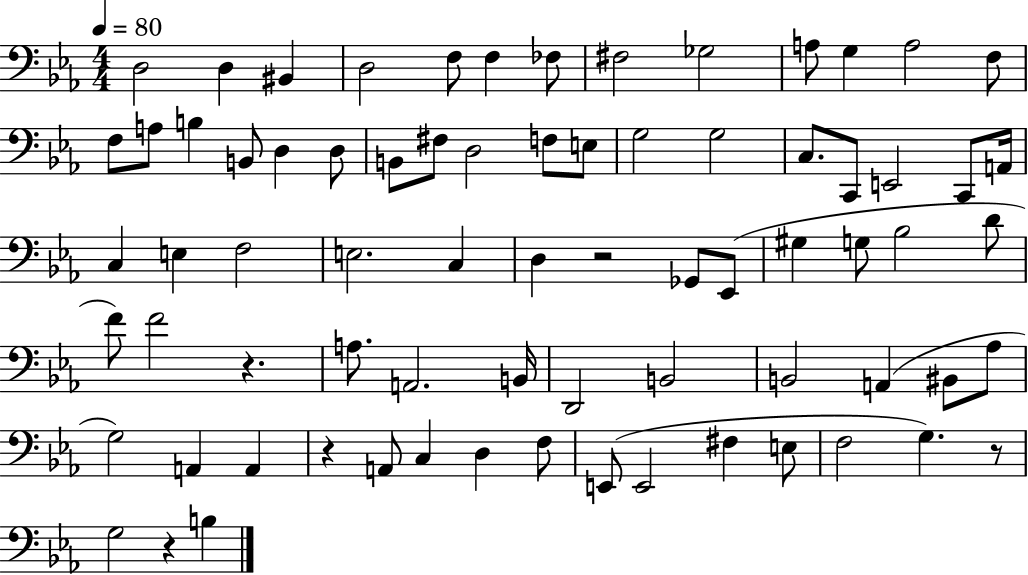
X:1
T:
M:4/4
L:1/8
Q:1/4=80
K:Eb clef=bass
D,4 D,2 ^B,,2 | D,4 F, F,2 _F, | ^F,4 _G,4 | =A, G,2 =A,4 F, |
F, =A, =B,2 =B,, D,2 D, | =B,, ^F, D,4 =F, =E, | G,4 G,4 | C,3/2 C,, =E,,4 C,, =A,,/2 |
C,2 =E,2 F,4 | =E,6 C,2 | D,2 z4 _G,, (E,, | ^G,2 =G, B,4 D |
F) F4 z3 | =A,3/2 =A,,6 =B,,/2 | D,,4 =B,,4 | =B,,4 (=A,,2 ^B,, _A, |
G,4) =A,,2 =A,,2 | z2 =A,, C,2 D,2 F, | (=E,, =E,,4 ^F,2 =E, | F,4 G,3) z |
G,4 z2 =B,2 |]